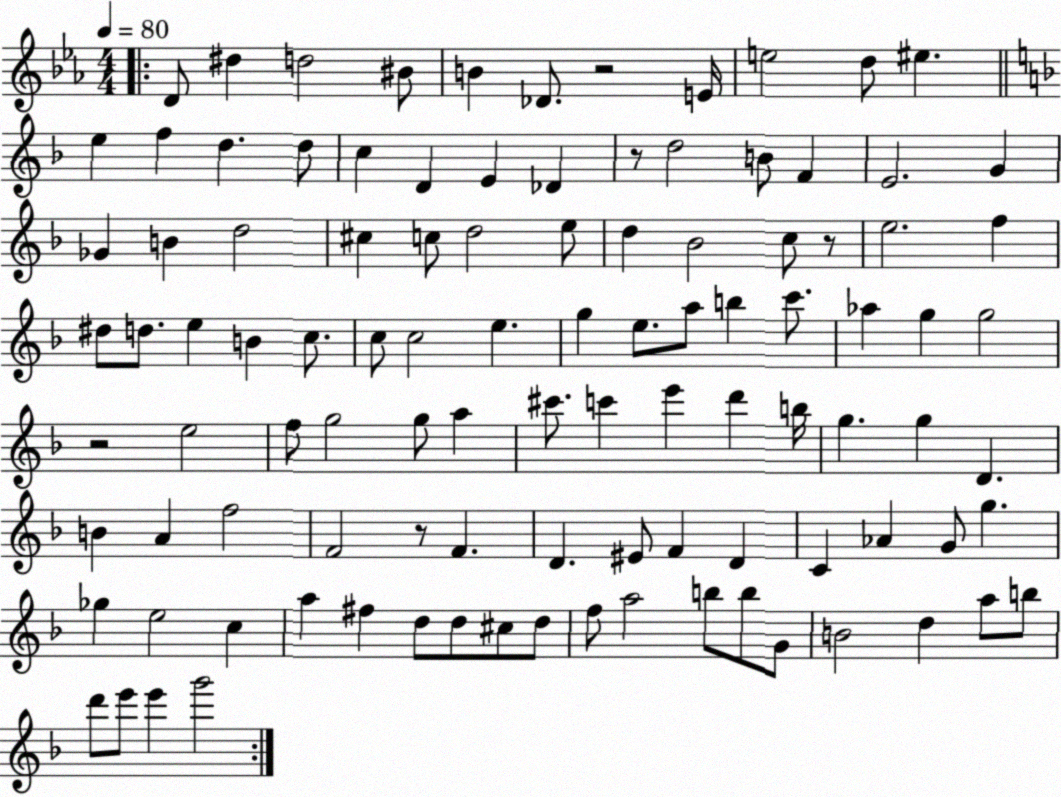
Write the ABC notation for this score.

X:1
T:
M:4/4
L:1/8
Q:1/4=80
K:Eb
|: D ^d2 =d4 ^B | =B2 _D3/2 z4 =E/2 | =e4 d ^e3 ||
K:Dm
e2 f2 d3 d | c2 D2 E2 _D2 | z d4 =B F2 | E6 G2 |
_G2 =B2 d4 | ^c2 =c d4 e | d2 B4 c z | e6 f2 |
^d =d3/2 e2 =B2 c3/2 | c c4 e3 | g2 e3/2 a =b2 c'3/2 | _a2 g2 g4 |
z4 e4 | f g4 g a2 | ^c'3/2 =c'2 e'2 d'2 =b/2 | g3 g2 D3 |
=B2 A2 f4 | F4 z F3 | D3 ^E F2 D2 | C2 _A2 G g3 |
_g2 e4 c2 | a2 ^f2 d d ^c d | f a4 =b =b G | =B4 d2 a =b |
d' e' e'2 g'4 :|